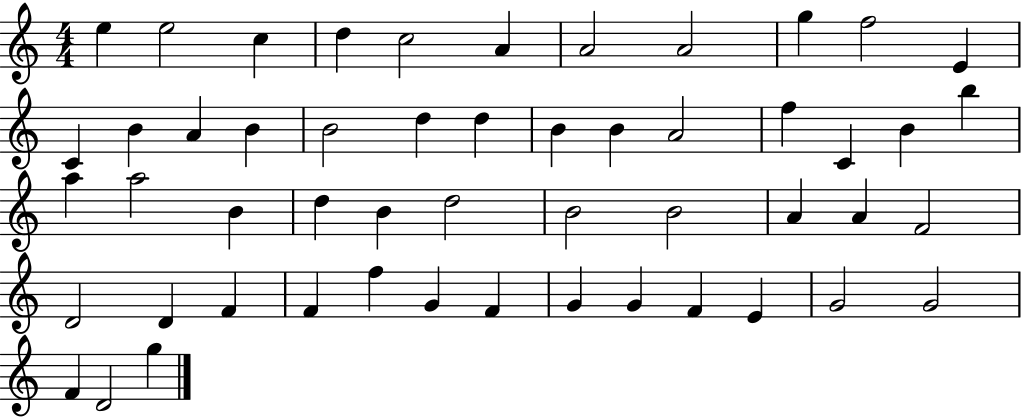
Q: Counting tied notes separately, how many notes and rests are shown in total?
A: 52